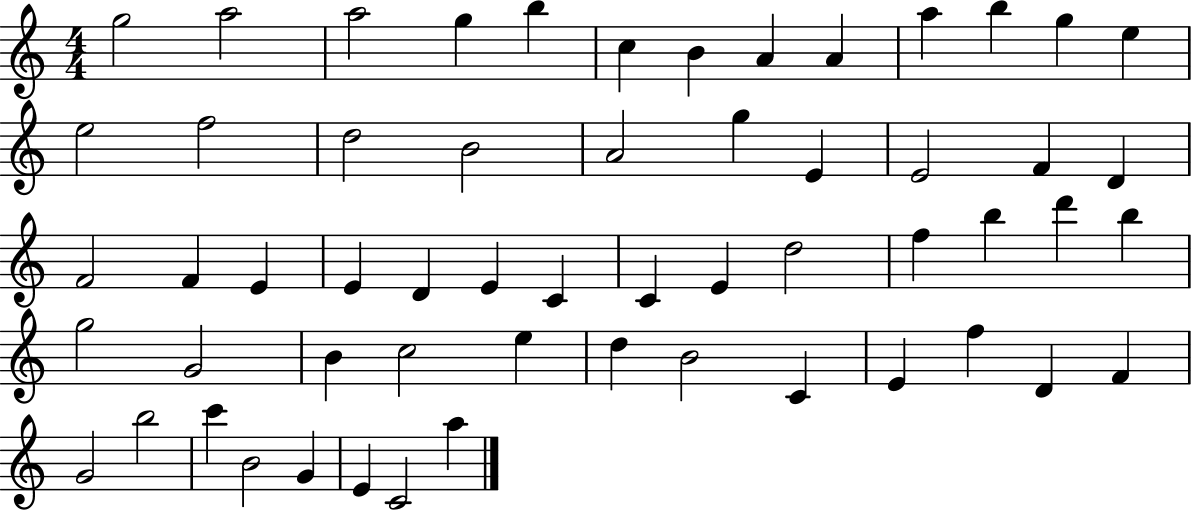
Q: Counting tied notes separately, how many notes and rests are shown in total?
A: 57